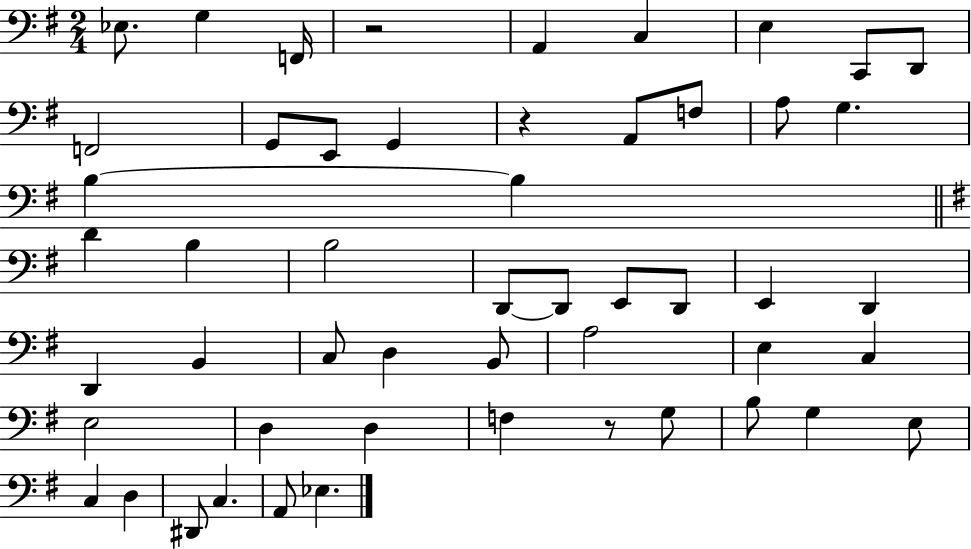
{
  \clef bass
  \numericTimeSignature
  \time 2/4
  \key g \major
  ees8. g4 f,16 | r2 | a,4 c4 | e4 c,8 d,8 | \break f,2 | g,8 e,8 g,4 | r4 a,8 f8 | a8 g4. | \break b4~ b4 | \bar "||" \break \key g \major d'4 b4 | b2 | d,8~ d,8 e,8 d,8 | e,4 d,4 | \break d,4 b,4 | c8 d4 b,8 | a2 | e4 c4 | \break e2 | d4 d4 | f4 r8 g8 | b8 g4 e8 | \break c4 d4 | dis,8 c4. | a,8 ees4. | \bar "|."
}